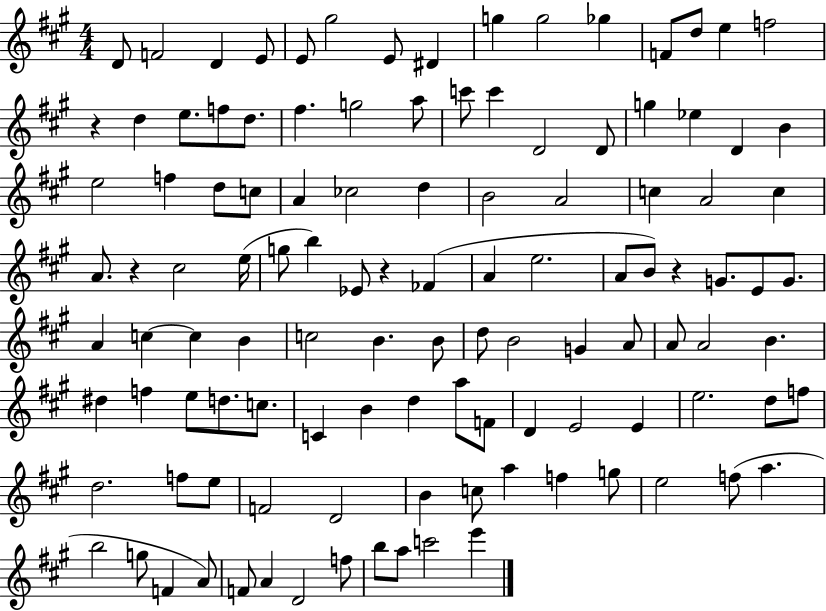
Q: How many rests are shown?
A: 4